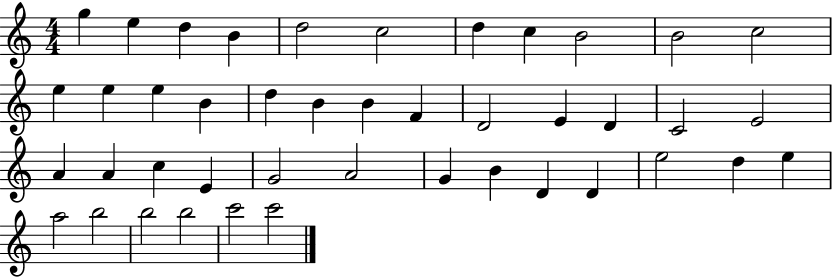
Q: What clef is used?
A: treble